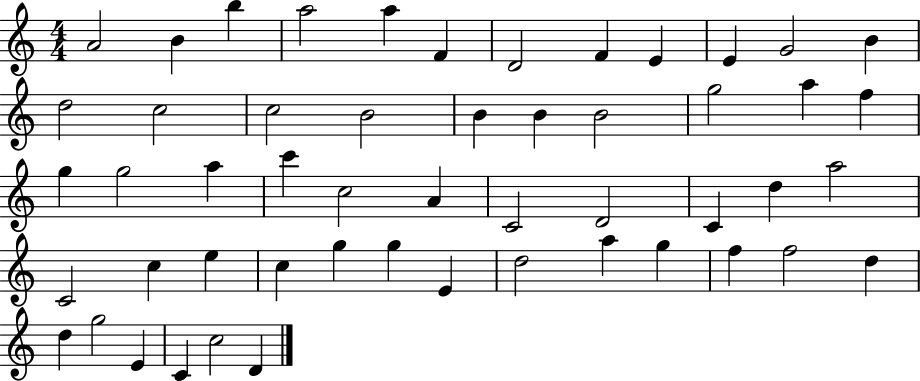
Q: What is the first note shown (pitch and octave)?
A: A4